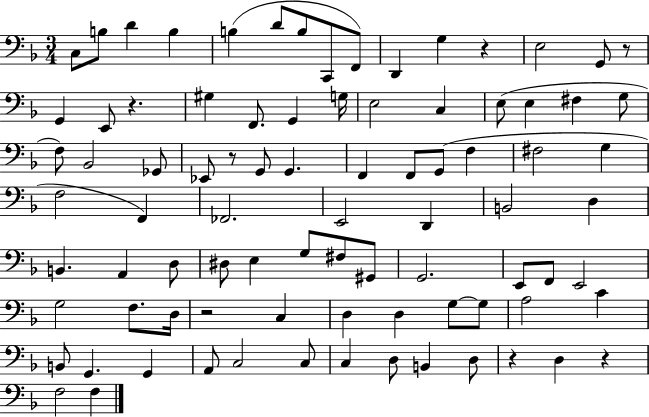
X:1
T:
M:3/4
L:1/8
K:F clef=bass
C, =B, D2 =B,2 | (=B,2 D =B, C,, F,,) | D,,2 G,2 z2 | E,4 G,, z |
G,,2 E,, z3 | ^G,2 F,,3/2 =G,,2 =G,/2 | E,4 C,2 | (E, E,2 ^F,2 G, |
F,) B,,4 _G,, | _E,, z G,, G,,3 | F,,2 F,, (G,, F,2 | ^F,4 G,2 |
F,4 F,,2) | _F,,6 | E,,4 D,,2 | =B,,4 D,2 |
=B,,3 A,,2 D, | ^D, E,2 G, ^F, ^G,, | G,,6 | E,, F,, E,,4 |
G,4 F,3/2 D,/2 | z4 C,2 | D,2 D,2 G,- G, | A,4 C2 |
=B,, G,,3 G,,2 | A,, C,4 C, | C,2 D, =B,,2 D, | z2 D,2 z2 |
F,4 F,2 |]